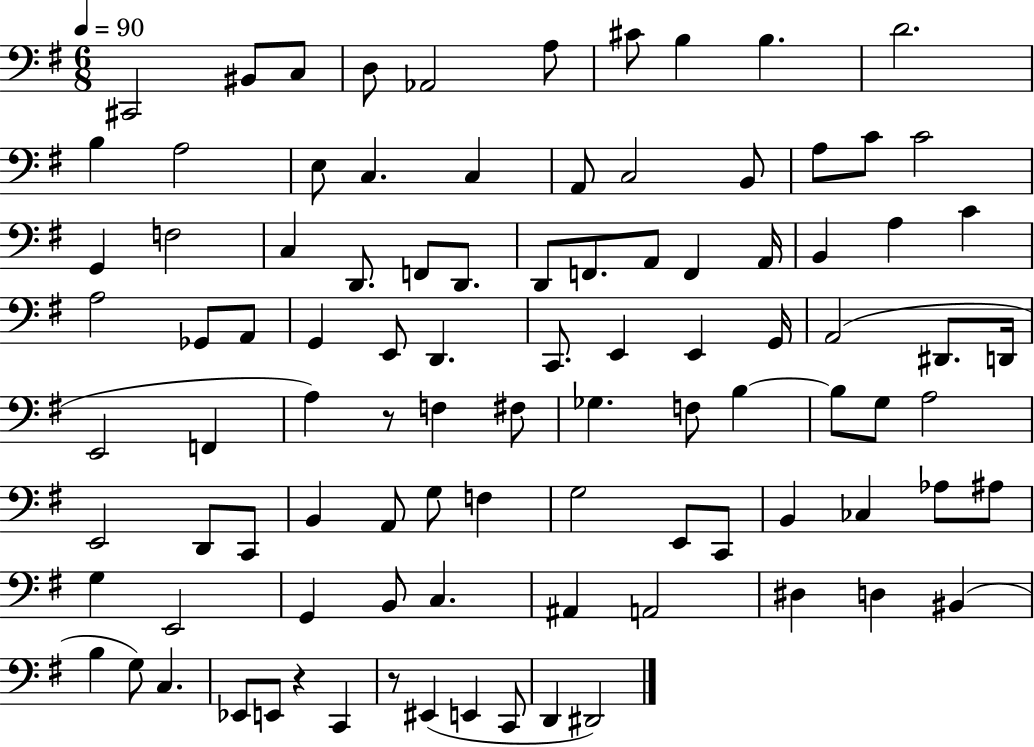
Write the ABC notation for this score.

X:1
T:
M:6/8
L:1/8
Q:1/4=90
K:G clef=bass
^C,,4 ^B,, =C, | D, _A,,4 =A, | ^C B,2 B,3 | D6 |
B,2 A,4 | E, C,3 C,2 | A,, C,4 B,, | A, C C4 |
G,,2 =F,4 | C,2 D,,3/2 =F,, D,,3/2 | D,, =F,,3/2 A,, =F,,2 A,,/2 | B,,2 A,2 C2 |
A,4 _G,, A,, | G,,2 E,, D,,3 | C,,3/2 E,,2 E,,2 G,,/2 | (A,,4 ^D,,3/2 =D,,/2 |
E,,4 =F,,2 | A,2) z =F,2 ^F, | _G,3 =F, B,2- | B, G, A,4 |
E,,4 D,, C,, | B,,2 A,, G, =F,2 | G,4 E,, C,, | B,,2 _C,2 _A, ^A, |
G,2 E,,4 | G,,2 B,, C,3 | ^A,,2 =A,,4 | ^D,2 =D,2 (^B,,2 |
B,2 G,) C,3 | _E,, =E,, z2 C,,2 | z (^E,,2 =E,,2 C,, | D,,2 ^D,,4) |]